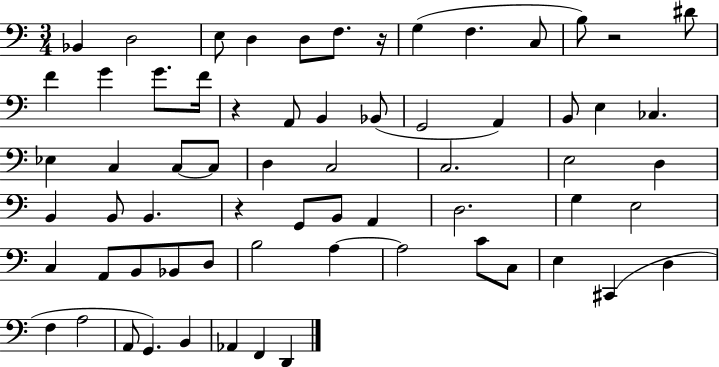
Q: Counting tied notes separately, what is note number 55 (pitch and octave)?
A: F3